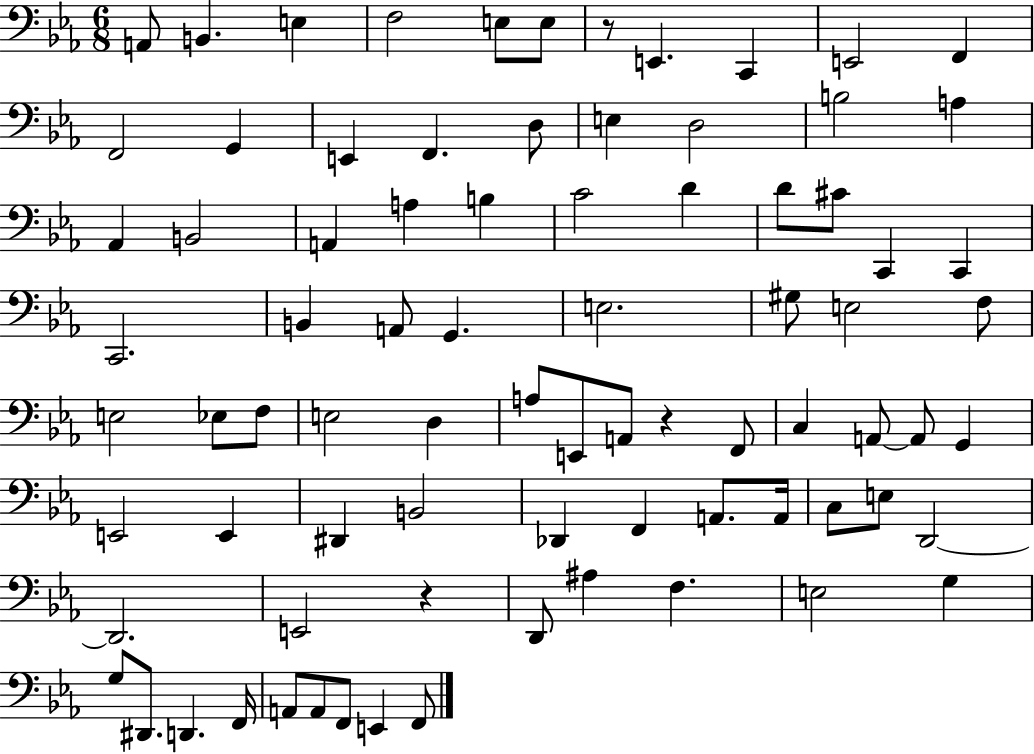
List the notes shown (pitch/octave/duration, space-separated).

A2/e B2/q. E3/q F3/h E3/e E3/e R/e E2/q. C2/q E2/h F2/q F2/h G2/q E2/q F2/q. D3/e E3/q D3/h B3/h A3/q Ab2/q B2/h A2/q A3/q B3/q C4/h D4/q D4/e C#4/e C2/q C2/q C2/h. B2/q A2/e G2/q. E3/h. G#3/e E3/h F3/e E3/h Eb3/e F3/e E3/h D3/q A3/e E2/e A2/e R/q F2/e C3/q A2/e A2/e G2/q E2/h E2/q D#2/q B2/h Db2/q F2/q A2/e. A2/s C3/e E3/e D2/h D2/h. E2/h R/q D2/e A#3/q F3/q. E3/h G3/q G3/e D#2/e. D2/q. F2/s A2/e A2/e F2/e E2/q F2/e